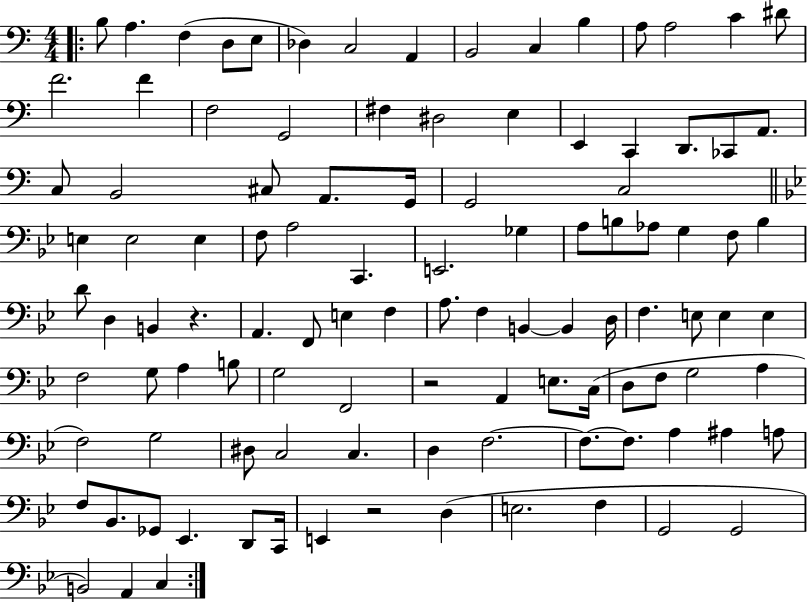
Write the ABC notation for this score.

X:1
T:
M:4/4
L:1/8
K:C clef=bass
|: B, A,3 (F,2 D, E, | _D,2) C,4 A,,2 | B,,4 C,2 B,2 | A, A,4 C2 ^D |
F6 F2 | F,4 G,,4 | ^F,2 ^D,4 E,2 | E,,2 C,,2 D,,3/2 _C,, A,,3/2 |
C, B,,4 ^C, A,,3/2 G,,/2 | G,,4 C,4 ||
K:Bb clef=bass
=E,2 =E,4 =E,2 | F, A,4 C,,3 | =E,,6 _G,2 | A, =B, _A, G,2 F, =B,2 |
D D,2 =B,,2 z3 | A,,3 F,, =E,2 F,2 | A,3/2 F,2 =B,,2- =B,,2 D,/2 | F,3 =E, =E,2 =E,2 |
F,4 G, A,2 =B, | G,4 F,,4 | z4 A,,2 =E,3/2 (C,/2 | D, F, G,4 A,2 |
F,4) G,4 | ^D, C,4 C,3 | D,2 F,6- | F,3/2- F,3/2 A,2 ^A,2 =A, |
F, B,,3/2 _G,, E,,3 D,, C,,/2 | =E,,2 z4 (D,2 | =E,6 F,2 | G,,4 G,,4 |
=B,,4) A,,2 C,2 :|